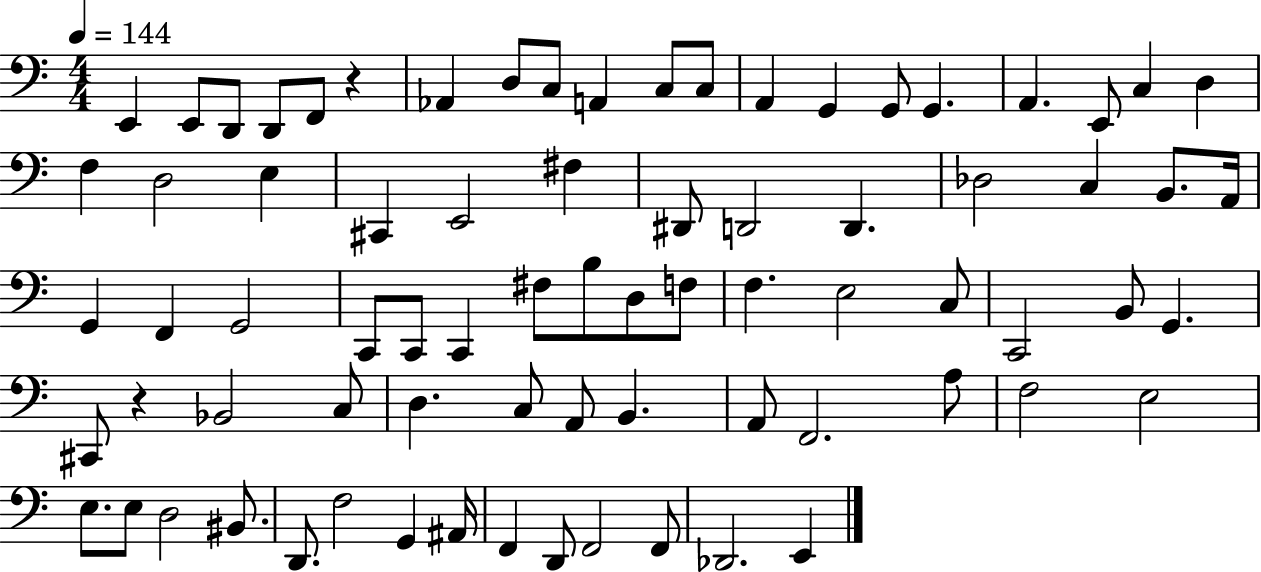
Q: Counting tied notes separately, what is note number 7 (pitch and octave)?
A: D3